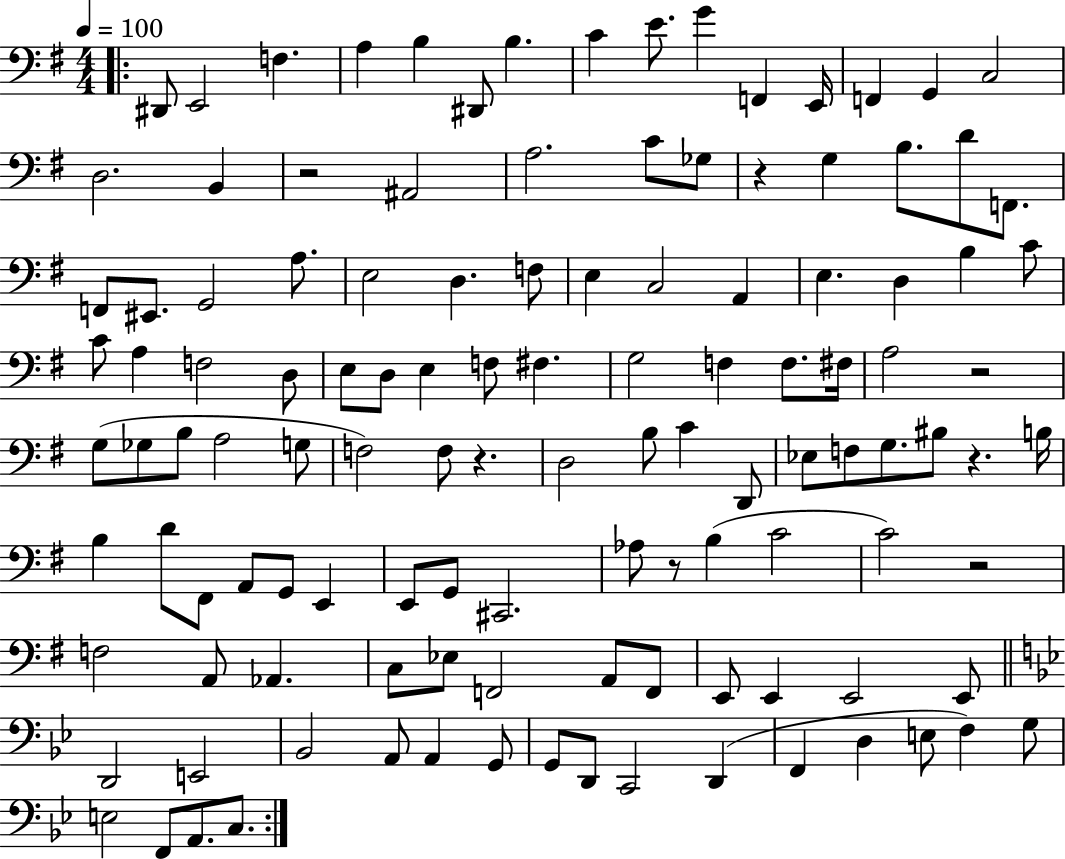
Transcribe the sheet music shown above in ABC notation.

X:1
T:
M:4/4
L:1/8
Q:1/4=100
K:G clef=bass
|: ^D,, E,,4 =F,3 | A,2 B,2 ^D,, B,3 | C2 E3/2 G2 =F,,2 E,,/2 | =F,,2 G,,2 C,4 |
D,6 B,,2 | z4 ^A,,4 | A,6 C _G, | z2 G,2 B,3/2 D =F,,3/2 |
=F,, ^E,,3/2 G,,4 A,3/2 | E,4 D,3 =F, | E,2 C,4 A,,2 | E,3 D,2 B,2 C |
C A,2 =F,4 D, | E, D, E,2 =F, ^F,3 | G,4 =F,2 =F,3/2 ^F,/2 | A,4 z4 |
(G, _G, B, A,4 =G, | =F,4) =F, z3 | D,4 B, C2 D,, | _E, =F, G,3/2 ^B, z3 =B,/2 |
B,2 D F,, A,, G,, E,,2 | E,, G,, ^C,,6 | _A, z (B,2 C4 | C4) z4 |
=F,4 A,, _A,,3 | C, _E, =F,,4 A,, =F,, | E,, E,,2 E,,4 E,, ||
K:Gm clef=bass
D,,4 =E,,4 | B,,4 A,, A,,2 G,, | G,, D,, C,,4 (D,,2 | F,,2 D,2 =E, F,2) G, |
=E,4 F,, A,,3/2 C,3/2 :|